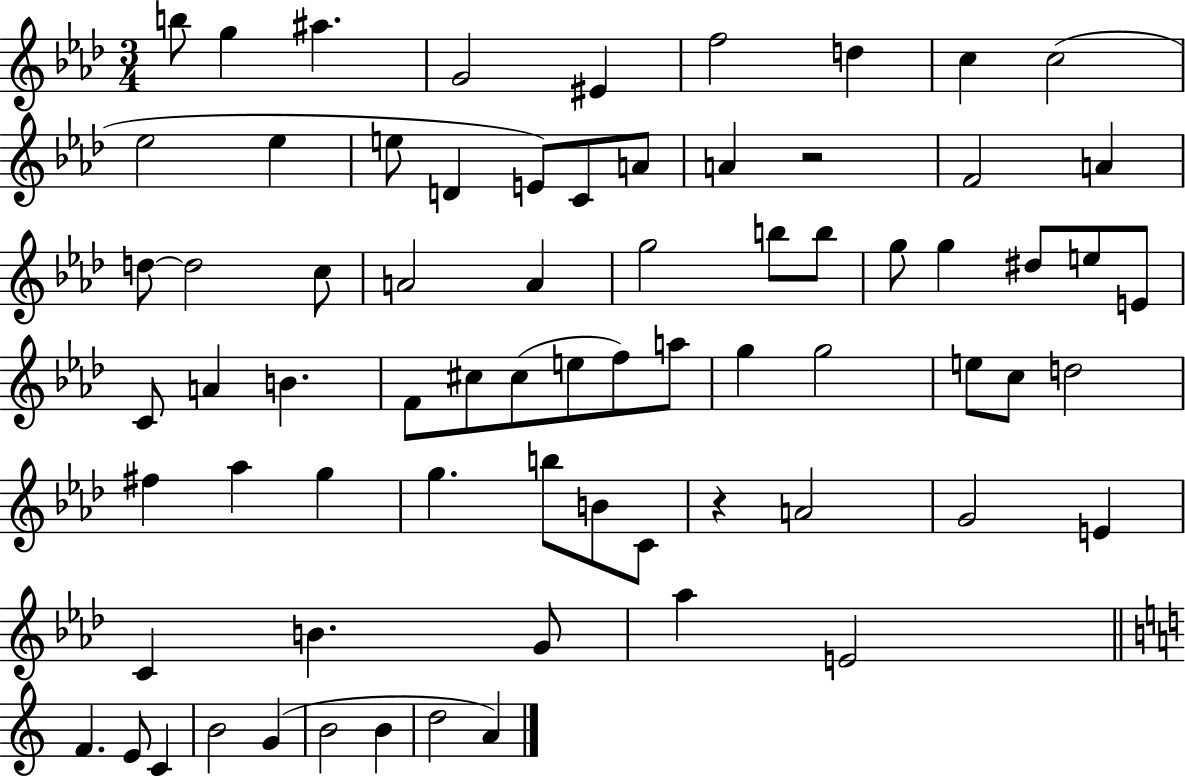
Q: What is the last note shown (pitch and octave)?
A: A4